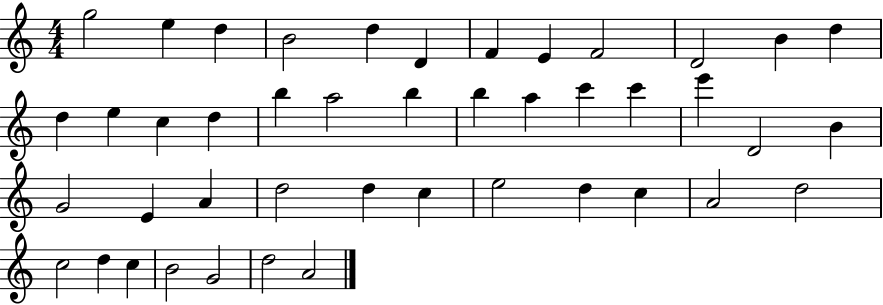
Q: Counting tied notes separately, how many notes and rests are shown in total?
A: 44